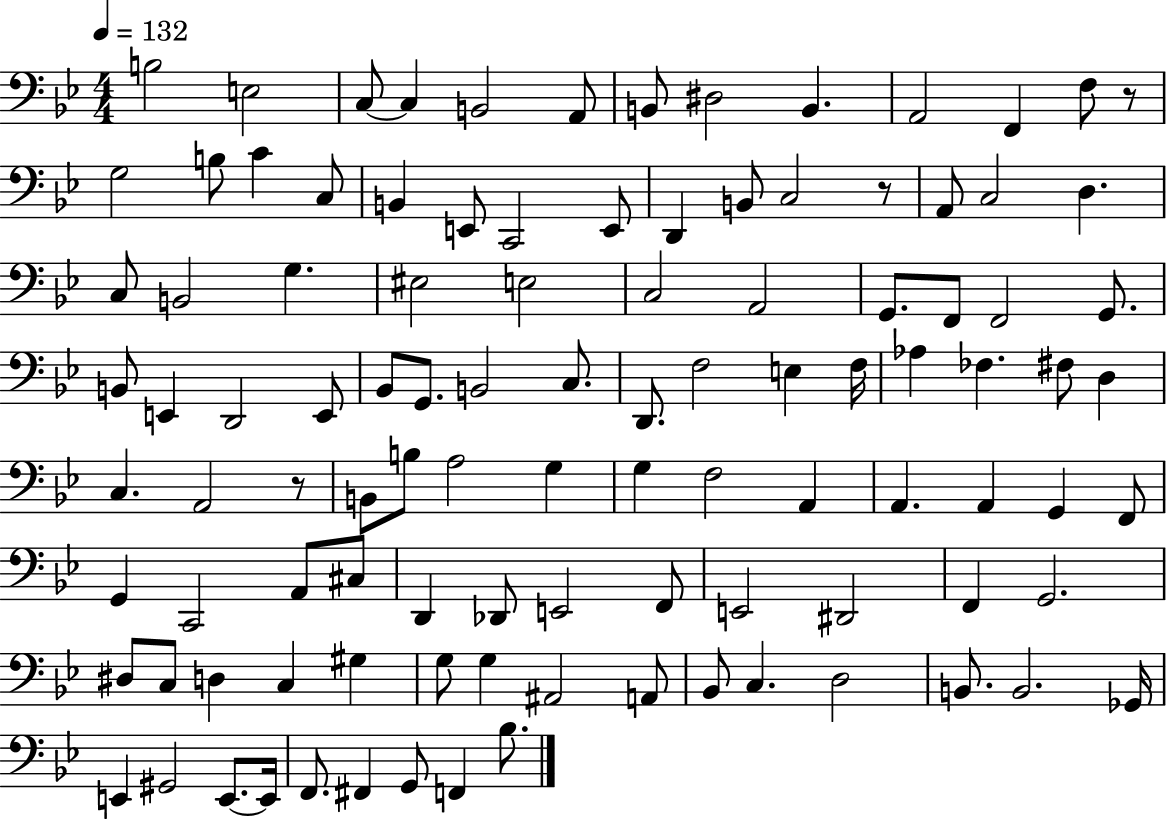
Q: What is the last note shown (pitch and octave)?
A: Bb3